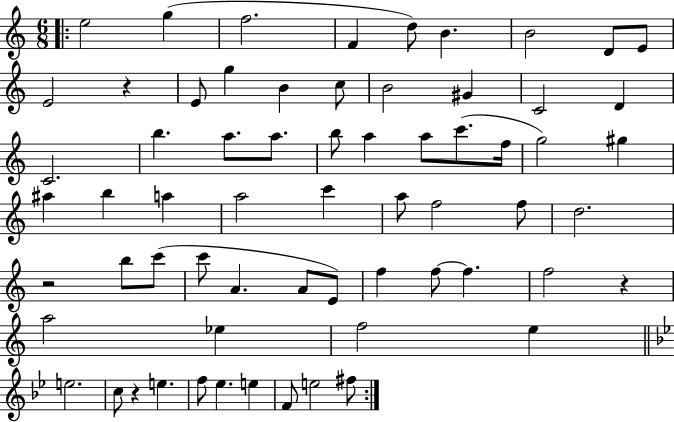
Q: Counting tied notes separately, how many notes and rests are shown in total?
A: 65